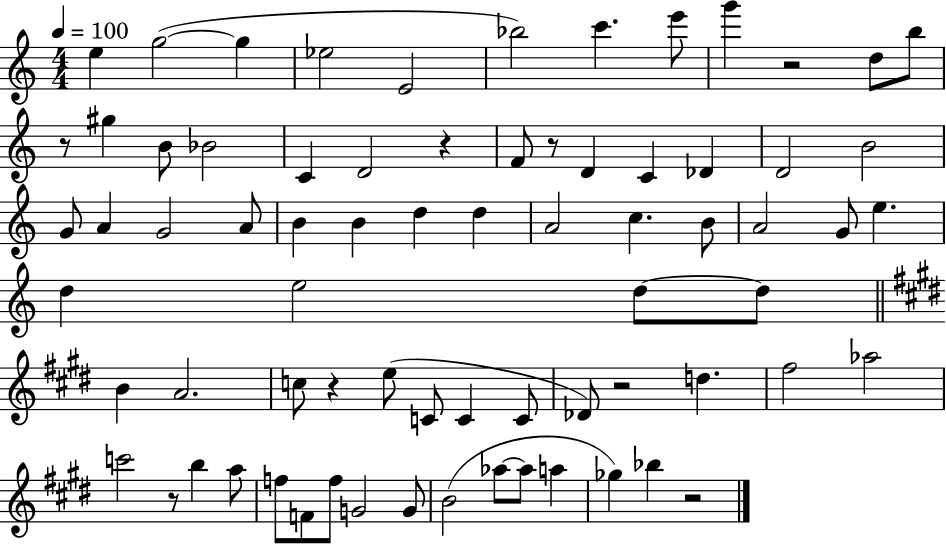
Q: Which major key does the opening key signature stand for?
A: C major